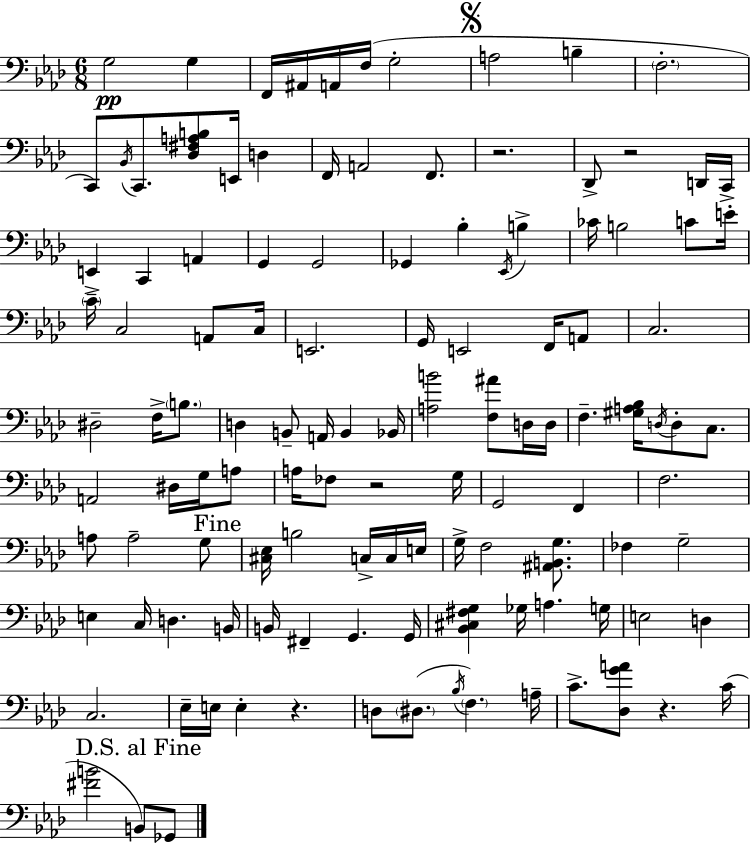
G3/h G3/q F2/s A#2/s A2/s F3/s G3/h A3/h B3/q F3/h. C2/e {Bb2/s} C2/e. [Db3,F#3,A3,B3]/e E2/s D3/q F2/s A2/h F2/e. R/h. Db2/e R/h D2/s C2/s E2/q C2/q A2/q G2/q G2/h Gb2/q Bb3/q {Eb2/s} B3/q Cb4/s B3/h C4/e E4/s C4/s C3/h A2/e C3/s E2/h. G2/s E2/h F2/s A2/e C3/h. D#3/h F3/s B3/e. D3/q B2/e A2/s B2/q Bb2/s [A3,B4]/h [F3,A#4]/e D3/s D3/s F3/q. [G#3,A3,Bb3]/s {D3/s} D3/e C3/e. A2/h D#3/s G3/s A3/e A3/s Fb3/e R/h G3/s G2/h F2/q F3/h. A3/e A3/h G3/e [C#3,Eb3]/s B3/h C3/s C3/s E3/s G3/s F3/h [A#2,B2,G3]/e. Fb3/q G3/h E3/q C3/s D3/q. B2/s B2/s F#2/q G2/q. G2/s [Bb2,C#3,F#3,G3]/q Gb3/s A3/q. G3/s E3/h D3/q C3/h. Eb3/s E3/s E3/q R/q. D3/e D#3/e. {Bb3/s} F3/q. A3/s C4/e. [Db3,G4,A4]/e R/q. C4/s [F#4,B4]/h B2/e Gb2/e